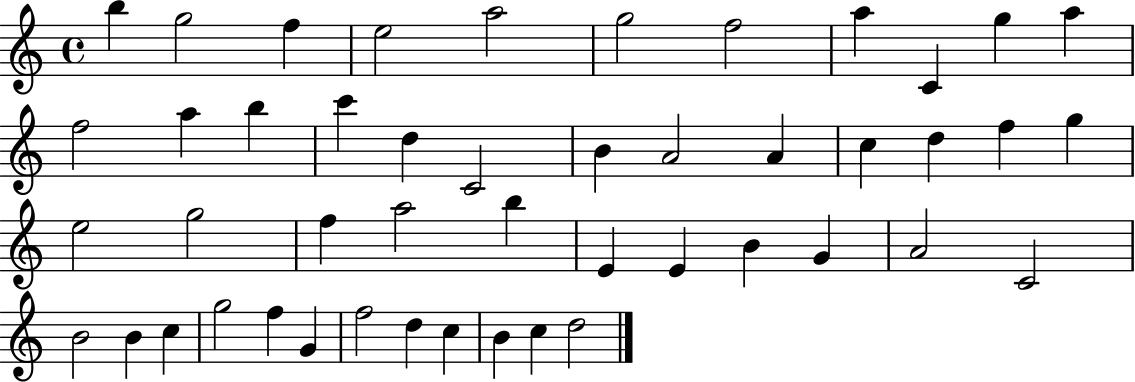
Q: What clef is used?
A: treble